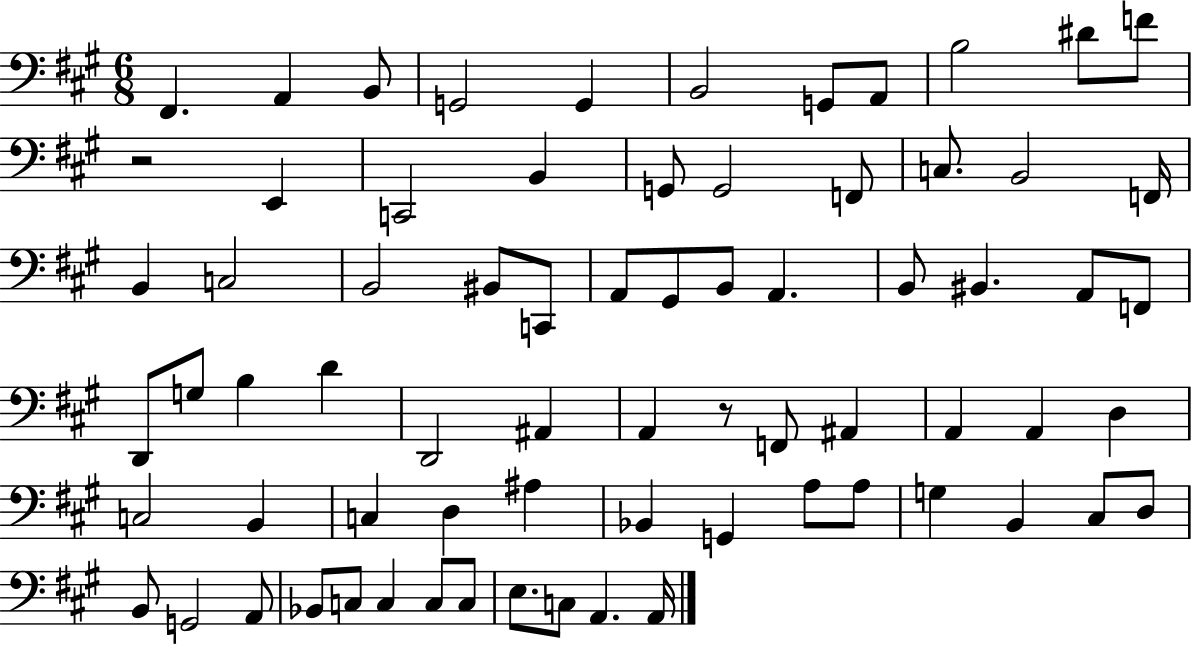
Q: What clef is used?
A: bass